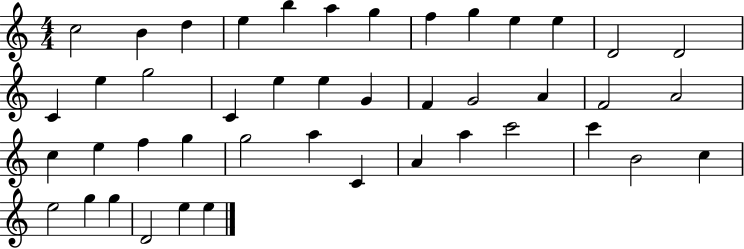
{
  \clef treble
  \numericTimeSignature
  \time 4/4
  \key c \major
  c''2 b'4 d''4 | e''4 b''4 a''4 g''4 | f''4 g''4 e''4 e''4 | d'2 d'2 | \break c'4 e''4 g''2 | c'4 e''4 e''4 g'4 | f'4 g'2 a'4 | f'2 a'2 | \break c''4 e''4 f''4 g''4 | g''2 a''4 c'4 | a'4 a''4 c'''2 | c'''4 b'2 c''4 | \break e''2 g''4 g''4 | d'2 e''4 e''4 | \bar "|."
}